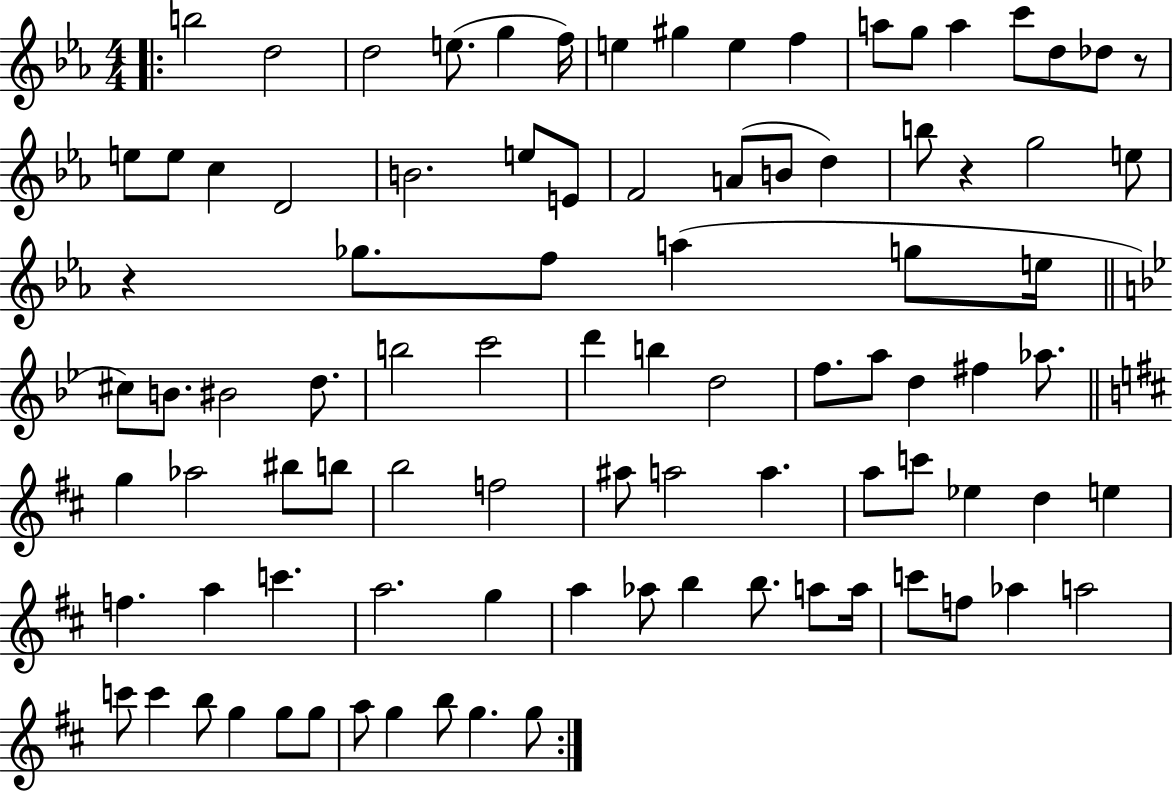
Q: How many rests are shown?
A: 3